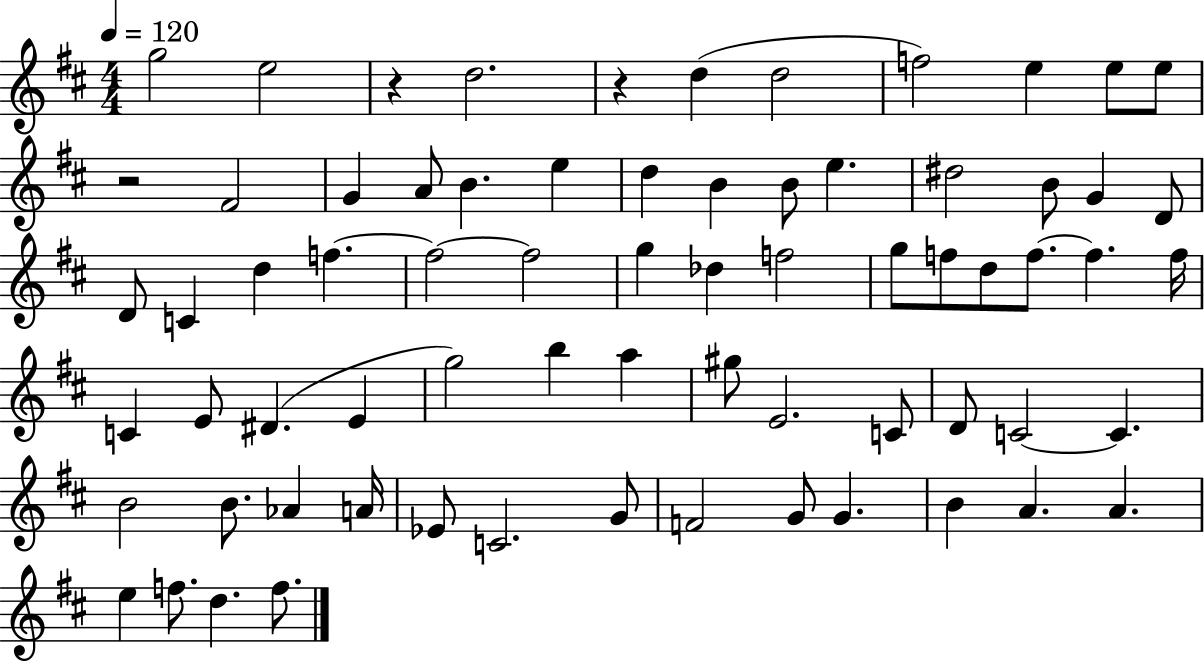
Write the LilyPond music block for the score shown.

{
  \clef treble
  \numericTimeSignature
  \time 4/4
  \key d \major
  \tempo 4 = 120
  g''2 e''2 | r4 d''2. | r4 d''4( d''2 | f''2) e''4 e''8 e''8 | \break r2 fis'2 | g'4 a'8 b'4. e''4 | d''4 b'4 b'8 e''4. | dis''2 b'8 g'4 d'8 | \break d'8 c'4 d''4 f''4.~ | f''2~ f''2 | g''4 des''4 f''2 | g''8 f''8 d''8 f''8.~ f''4. f''16 | \break c'4 e'8 dis'4.( e'4 | g''2) b''4 a''4 | gis''8 e'2. c'8 | d'8 c'2~ c'4. | \break b'2 b'8. aes'4 a'16 | ees'8 c'2. g'8 | f'2 g'8 g'4. | b'4 a'4. a'4. | \break e''4 f''8. d''4. f''8. | \bar "|."
}